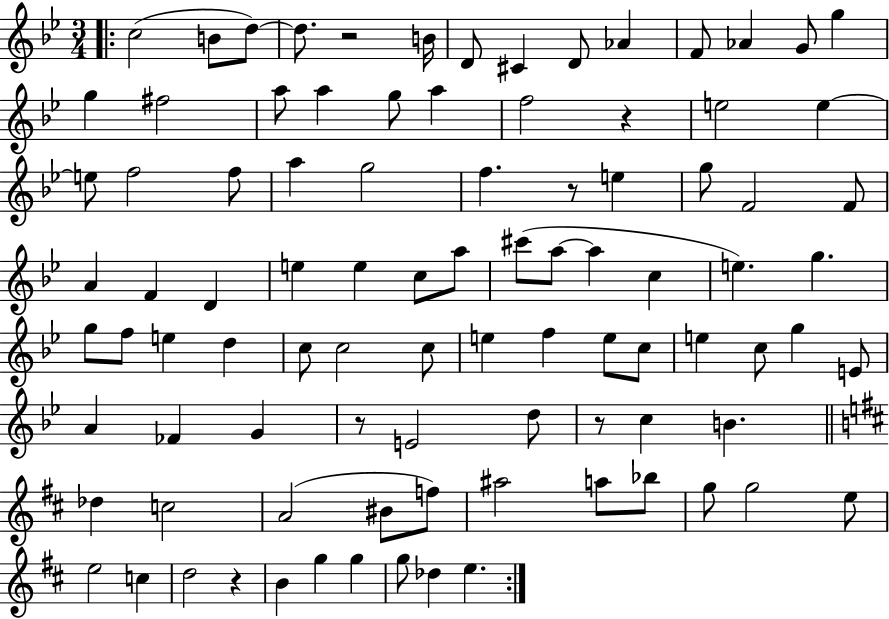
C5/h B4/e D5/e D5/e. R/h B4/s D4/e C#4/q D4/e Ab4/q F4/e Ab4/q G4/e G5/q G5/q F#5/h A5/e A5/q G5/e A5/q F5/h R/q E5/h E5/q E5/e F5/h F5/e A5/q G5/h F5/q. R/e E5/q G5/e F4/h F4/e A4/q F4/q D4/q E5/q E5/q C5/e A5/e C#6/e A5/e A5/q C5/q E5/q. G5/q. G5/e F5/e E5/q D5/q C5/e C5/h C5/e E5/q F5/q E5/e C5/e E5/q C5/e G5/q E4/e A4/q Fb4/q G4/q R/e E4/h D5/e R/e C5/q B4/q. Db5/q C5/h A4/h B#4/e F5/e A#5/h A5/e Bb5/e G5/e G5/h E5/e E5/h C5/q D5/h R/q B4/q G5/q G5/q G5/e Db5/q E5/q.